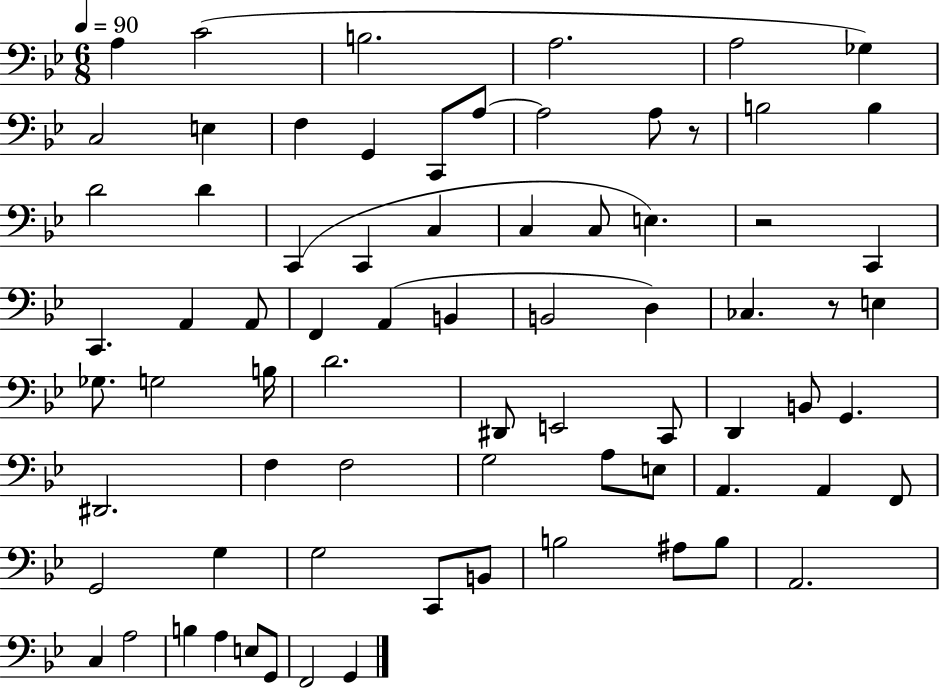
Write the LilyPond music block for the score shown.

{
  \clef bass
  \numericTimeSignature
  \time 6/8
  \key bes \major
  \tempo 4 = 90
  a4 c'2( | b2. | a2. | a2 ges4) | \break c2 e4 | f4 g,4 c,8 a8~ | a2 a8 r8 | b2 b4 | \break d'2 d'4 | c,4( c,4 c4 | c4 c8 e4.) | r2 c,4 | \break c,4. a,4 a,8 | f,4 a,4( b,4 | b,2 d4) | ces4. r8 e4 | \break ges8. g2 b16 | d'2. | dis,8 e,2 c,8 | d,4 b,8 g,4. | \break dis,2. | f4 f2 | g2 a8 e8 | a,4. a,4 f,8 | \break g,2 g4 | g2 c,8 b,8 | b2 ais8 b8 | a,2. | \break c4 a2 | b4 a4 e8 g,8 | f,2 g,4 | \bar "|."
}